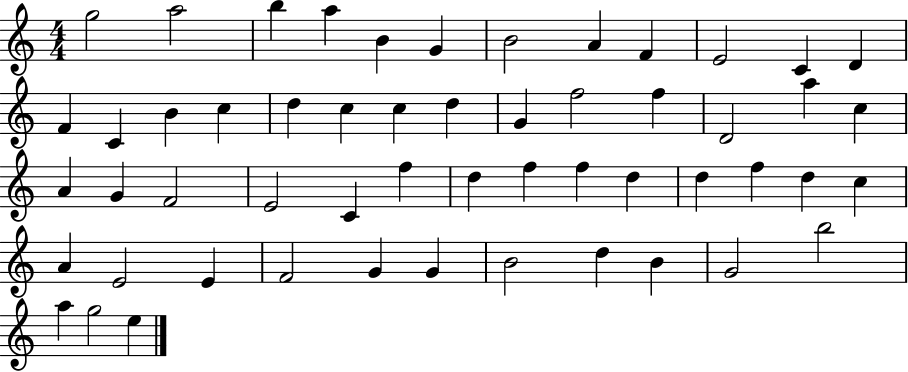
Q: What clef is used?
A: treble